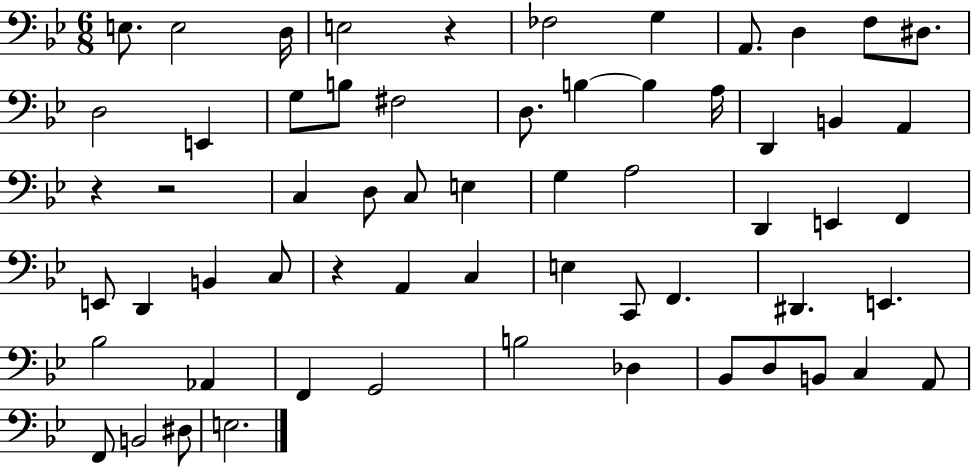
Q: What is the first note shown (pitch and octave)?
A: E3